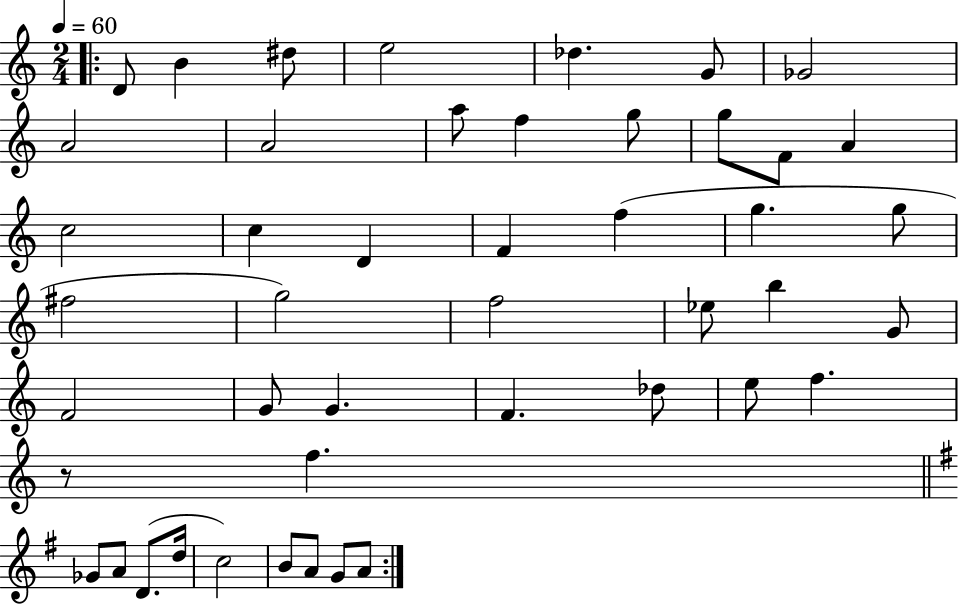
{
  \clef treble
  \numericTimeSignature
  \time 2/4
  \key c \major
  \tempo 4 = 60
  \repeat volta 2 { \bar ".|:" d'8 b'4 dis''8 | e''2 | des''4. g'8 | ges'2 | \break a'2 | a'2 | a''8 f''4 g''8 | g''8 f'8 a'4 | \break c''2 | c''4 d'4 | f'4 f''4( | g''4. g''8 | \break fis''2 | g''2) | f''2 | ees''8 b''4 g'8 | \break f'2 | g'8 g'4. | f'4. des''8 | e''8 f''4. | \break r8 f''4. | \bar "||" \break \key g \major ges'8 a'8 d'8.( d''16 | c''2) | b'8 a'8 g'8 a'8 | }
}